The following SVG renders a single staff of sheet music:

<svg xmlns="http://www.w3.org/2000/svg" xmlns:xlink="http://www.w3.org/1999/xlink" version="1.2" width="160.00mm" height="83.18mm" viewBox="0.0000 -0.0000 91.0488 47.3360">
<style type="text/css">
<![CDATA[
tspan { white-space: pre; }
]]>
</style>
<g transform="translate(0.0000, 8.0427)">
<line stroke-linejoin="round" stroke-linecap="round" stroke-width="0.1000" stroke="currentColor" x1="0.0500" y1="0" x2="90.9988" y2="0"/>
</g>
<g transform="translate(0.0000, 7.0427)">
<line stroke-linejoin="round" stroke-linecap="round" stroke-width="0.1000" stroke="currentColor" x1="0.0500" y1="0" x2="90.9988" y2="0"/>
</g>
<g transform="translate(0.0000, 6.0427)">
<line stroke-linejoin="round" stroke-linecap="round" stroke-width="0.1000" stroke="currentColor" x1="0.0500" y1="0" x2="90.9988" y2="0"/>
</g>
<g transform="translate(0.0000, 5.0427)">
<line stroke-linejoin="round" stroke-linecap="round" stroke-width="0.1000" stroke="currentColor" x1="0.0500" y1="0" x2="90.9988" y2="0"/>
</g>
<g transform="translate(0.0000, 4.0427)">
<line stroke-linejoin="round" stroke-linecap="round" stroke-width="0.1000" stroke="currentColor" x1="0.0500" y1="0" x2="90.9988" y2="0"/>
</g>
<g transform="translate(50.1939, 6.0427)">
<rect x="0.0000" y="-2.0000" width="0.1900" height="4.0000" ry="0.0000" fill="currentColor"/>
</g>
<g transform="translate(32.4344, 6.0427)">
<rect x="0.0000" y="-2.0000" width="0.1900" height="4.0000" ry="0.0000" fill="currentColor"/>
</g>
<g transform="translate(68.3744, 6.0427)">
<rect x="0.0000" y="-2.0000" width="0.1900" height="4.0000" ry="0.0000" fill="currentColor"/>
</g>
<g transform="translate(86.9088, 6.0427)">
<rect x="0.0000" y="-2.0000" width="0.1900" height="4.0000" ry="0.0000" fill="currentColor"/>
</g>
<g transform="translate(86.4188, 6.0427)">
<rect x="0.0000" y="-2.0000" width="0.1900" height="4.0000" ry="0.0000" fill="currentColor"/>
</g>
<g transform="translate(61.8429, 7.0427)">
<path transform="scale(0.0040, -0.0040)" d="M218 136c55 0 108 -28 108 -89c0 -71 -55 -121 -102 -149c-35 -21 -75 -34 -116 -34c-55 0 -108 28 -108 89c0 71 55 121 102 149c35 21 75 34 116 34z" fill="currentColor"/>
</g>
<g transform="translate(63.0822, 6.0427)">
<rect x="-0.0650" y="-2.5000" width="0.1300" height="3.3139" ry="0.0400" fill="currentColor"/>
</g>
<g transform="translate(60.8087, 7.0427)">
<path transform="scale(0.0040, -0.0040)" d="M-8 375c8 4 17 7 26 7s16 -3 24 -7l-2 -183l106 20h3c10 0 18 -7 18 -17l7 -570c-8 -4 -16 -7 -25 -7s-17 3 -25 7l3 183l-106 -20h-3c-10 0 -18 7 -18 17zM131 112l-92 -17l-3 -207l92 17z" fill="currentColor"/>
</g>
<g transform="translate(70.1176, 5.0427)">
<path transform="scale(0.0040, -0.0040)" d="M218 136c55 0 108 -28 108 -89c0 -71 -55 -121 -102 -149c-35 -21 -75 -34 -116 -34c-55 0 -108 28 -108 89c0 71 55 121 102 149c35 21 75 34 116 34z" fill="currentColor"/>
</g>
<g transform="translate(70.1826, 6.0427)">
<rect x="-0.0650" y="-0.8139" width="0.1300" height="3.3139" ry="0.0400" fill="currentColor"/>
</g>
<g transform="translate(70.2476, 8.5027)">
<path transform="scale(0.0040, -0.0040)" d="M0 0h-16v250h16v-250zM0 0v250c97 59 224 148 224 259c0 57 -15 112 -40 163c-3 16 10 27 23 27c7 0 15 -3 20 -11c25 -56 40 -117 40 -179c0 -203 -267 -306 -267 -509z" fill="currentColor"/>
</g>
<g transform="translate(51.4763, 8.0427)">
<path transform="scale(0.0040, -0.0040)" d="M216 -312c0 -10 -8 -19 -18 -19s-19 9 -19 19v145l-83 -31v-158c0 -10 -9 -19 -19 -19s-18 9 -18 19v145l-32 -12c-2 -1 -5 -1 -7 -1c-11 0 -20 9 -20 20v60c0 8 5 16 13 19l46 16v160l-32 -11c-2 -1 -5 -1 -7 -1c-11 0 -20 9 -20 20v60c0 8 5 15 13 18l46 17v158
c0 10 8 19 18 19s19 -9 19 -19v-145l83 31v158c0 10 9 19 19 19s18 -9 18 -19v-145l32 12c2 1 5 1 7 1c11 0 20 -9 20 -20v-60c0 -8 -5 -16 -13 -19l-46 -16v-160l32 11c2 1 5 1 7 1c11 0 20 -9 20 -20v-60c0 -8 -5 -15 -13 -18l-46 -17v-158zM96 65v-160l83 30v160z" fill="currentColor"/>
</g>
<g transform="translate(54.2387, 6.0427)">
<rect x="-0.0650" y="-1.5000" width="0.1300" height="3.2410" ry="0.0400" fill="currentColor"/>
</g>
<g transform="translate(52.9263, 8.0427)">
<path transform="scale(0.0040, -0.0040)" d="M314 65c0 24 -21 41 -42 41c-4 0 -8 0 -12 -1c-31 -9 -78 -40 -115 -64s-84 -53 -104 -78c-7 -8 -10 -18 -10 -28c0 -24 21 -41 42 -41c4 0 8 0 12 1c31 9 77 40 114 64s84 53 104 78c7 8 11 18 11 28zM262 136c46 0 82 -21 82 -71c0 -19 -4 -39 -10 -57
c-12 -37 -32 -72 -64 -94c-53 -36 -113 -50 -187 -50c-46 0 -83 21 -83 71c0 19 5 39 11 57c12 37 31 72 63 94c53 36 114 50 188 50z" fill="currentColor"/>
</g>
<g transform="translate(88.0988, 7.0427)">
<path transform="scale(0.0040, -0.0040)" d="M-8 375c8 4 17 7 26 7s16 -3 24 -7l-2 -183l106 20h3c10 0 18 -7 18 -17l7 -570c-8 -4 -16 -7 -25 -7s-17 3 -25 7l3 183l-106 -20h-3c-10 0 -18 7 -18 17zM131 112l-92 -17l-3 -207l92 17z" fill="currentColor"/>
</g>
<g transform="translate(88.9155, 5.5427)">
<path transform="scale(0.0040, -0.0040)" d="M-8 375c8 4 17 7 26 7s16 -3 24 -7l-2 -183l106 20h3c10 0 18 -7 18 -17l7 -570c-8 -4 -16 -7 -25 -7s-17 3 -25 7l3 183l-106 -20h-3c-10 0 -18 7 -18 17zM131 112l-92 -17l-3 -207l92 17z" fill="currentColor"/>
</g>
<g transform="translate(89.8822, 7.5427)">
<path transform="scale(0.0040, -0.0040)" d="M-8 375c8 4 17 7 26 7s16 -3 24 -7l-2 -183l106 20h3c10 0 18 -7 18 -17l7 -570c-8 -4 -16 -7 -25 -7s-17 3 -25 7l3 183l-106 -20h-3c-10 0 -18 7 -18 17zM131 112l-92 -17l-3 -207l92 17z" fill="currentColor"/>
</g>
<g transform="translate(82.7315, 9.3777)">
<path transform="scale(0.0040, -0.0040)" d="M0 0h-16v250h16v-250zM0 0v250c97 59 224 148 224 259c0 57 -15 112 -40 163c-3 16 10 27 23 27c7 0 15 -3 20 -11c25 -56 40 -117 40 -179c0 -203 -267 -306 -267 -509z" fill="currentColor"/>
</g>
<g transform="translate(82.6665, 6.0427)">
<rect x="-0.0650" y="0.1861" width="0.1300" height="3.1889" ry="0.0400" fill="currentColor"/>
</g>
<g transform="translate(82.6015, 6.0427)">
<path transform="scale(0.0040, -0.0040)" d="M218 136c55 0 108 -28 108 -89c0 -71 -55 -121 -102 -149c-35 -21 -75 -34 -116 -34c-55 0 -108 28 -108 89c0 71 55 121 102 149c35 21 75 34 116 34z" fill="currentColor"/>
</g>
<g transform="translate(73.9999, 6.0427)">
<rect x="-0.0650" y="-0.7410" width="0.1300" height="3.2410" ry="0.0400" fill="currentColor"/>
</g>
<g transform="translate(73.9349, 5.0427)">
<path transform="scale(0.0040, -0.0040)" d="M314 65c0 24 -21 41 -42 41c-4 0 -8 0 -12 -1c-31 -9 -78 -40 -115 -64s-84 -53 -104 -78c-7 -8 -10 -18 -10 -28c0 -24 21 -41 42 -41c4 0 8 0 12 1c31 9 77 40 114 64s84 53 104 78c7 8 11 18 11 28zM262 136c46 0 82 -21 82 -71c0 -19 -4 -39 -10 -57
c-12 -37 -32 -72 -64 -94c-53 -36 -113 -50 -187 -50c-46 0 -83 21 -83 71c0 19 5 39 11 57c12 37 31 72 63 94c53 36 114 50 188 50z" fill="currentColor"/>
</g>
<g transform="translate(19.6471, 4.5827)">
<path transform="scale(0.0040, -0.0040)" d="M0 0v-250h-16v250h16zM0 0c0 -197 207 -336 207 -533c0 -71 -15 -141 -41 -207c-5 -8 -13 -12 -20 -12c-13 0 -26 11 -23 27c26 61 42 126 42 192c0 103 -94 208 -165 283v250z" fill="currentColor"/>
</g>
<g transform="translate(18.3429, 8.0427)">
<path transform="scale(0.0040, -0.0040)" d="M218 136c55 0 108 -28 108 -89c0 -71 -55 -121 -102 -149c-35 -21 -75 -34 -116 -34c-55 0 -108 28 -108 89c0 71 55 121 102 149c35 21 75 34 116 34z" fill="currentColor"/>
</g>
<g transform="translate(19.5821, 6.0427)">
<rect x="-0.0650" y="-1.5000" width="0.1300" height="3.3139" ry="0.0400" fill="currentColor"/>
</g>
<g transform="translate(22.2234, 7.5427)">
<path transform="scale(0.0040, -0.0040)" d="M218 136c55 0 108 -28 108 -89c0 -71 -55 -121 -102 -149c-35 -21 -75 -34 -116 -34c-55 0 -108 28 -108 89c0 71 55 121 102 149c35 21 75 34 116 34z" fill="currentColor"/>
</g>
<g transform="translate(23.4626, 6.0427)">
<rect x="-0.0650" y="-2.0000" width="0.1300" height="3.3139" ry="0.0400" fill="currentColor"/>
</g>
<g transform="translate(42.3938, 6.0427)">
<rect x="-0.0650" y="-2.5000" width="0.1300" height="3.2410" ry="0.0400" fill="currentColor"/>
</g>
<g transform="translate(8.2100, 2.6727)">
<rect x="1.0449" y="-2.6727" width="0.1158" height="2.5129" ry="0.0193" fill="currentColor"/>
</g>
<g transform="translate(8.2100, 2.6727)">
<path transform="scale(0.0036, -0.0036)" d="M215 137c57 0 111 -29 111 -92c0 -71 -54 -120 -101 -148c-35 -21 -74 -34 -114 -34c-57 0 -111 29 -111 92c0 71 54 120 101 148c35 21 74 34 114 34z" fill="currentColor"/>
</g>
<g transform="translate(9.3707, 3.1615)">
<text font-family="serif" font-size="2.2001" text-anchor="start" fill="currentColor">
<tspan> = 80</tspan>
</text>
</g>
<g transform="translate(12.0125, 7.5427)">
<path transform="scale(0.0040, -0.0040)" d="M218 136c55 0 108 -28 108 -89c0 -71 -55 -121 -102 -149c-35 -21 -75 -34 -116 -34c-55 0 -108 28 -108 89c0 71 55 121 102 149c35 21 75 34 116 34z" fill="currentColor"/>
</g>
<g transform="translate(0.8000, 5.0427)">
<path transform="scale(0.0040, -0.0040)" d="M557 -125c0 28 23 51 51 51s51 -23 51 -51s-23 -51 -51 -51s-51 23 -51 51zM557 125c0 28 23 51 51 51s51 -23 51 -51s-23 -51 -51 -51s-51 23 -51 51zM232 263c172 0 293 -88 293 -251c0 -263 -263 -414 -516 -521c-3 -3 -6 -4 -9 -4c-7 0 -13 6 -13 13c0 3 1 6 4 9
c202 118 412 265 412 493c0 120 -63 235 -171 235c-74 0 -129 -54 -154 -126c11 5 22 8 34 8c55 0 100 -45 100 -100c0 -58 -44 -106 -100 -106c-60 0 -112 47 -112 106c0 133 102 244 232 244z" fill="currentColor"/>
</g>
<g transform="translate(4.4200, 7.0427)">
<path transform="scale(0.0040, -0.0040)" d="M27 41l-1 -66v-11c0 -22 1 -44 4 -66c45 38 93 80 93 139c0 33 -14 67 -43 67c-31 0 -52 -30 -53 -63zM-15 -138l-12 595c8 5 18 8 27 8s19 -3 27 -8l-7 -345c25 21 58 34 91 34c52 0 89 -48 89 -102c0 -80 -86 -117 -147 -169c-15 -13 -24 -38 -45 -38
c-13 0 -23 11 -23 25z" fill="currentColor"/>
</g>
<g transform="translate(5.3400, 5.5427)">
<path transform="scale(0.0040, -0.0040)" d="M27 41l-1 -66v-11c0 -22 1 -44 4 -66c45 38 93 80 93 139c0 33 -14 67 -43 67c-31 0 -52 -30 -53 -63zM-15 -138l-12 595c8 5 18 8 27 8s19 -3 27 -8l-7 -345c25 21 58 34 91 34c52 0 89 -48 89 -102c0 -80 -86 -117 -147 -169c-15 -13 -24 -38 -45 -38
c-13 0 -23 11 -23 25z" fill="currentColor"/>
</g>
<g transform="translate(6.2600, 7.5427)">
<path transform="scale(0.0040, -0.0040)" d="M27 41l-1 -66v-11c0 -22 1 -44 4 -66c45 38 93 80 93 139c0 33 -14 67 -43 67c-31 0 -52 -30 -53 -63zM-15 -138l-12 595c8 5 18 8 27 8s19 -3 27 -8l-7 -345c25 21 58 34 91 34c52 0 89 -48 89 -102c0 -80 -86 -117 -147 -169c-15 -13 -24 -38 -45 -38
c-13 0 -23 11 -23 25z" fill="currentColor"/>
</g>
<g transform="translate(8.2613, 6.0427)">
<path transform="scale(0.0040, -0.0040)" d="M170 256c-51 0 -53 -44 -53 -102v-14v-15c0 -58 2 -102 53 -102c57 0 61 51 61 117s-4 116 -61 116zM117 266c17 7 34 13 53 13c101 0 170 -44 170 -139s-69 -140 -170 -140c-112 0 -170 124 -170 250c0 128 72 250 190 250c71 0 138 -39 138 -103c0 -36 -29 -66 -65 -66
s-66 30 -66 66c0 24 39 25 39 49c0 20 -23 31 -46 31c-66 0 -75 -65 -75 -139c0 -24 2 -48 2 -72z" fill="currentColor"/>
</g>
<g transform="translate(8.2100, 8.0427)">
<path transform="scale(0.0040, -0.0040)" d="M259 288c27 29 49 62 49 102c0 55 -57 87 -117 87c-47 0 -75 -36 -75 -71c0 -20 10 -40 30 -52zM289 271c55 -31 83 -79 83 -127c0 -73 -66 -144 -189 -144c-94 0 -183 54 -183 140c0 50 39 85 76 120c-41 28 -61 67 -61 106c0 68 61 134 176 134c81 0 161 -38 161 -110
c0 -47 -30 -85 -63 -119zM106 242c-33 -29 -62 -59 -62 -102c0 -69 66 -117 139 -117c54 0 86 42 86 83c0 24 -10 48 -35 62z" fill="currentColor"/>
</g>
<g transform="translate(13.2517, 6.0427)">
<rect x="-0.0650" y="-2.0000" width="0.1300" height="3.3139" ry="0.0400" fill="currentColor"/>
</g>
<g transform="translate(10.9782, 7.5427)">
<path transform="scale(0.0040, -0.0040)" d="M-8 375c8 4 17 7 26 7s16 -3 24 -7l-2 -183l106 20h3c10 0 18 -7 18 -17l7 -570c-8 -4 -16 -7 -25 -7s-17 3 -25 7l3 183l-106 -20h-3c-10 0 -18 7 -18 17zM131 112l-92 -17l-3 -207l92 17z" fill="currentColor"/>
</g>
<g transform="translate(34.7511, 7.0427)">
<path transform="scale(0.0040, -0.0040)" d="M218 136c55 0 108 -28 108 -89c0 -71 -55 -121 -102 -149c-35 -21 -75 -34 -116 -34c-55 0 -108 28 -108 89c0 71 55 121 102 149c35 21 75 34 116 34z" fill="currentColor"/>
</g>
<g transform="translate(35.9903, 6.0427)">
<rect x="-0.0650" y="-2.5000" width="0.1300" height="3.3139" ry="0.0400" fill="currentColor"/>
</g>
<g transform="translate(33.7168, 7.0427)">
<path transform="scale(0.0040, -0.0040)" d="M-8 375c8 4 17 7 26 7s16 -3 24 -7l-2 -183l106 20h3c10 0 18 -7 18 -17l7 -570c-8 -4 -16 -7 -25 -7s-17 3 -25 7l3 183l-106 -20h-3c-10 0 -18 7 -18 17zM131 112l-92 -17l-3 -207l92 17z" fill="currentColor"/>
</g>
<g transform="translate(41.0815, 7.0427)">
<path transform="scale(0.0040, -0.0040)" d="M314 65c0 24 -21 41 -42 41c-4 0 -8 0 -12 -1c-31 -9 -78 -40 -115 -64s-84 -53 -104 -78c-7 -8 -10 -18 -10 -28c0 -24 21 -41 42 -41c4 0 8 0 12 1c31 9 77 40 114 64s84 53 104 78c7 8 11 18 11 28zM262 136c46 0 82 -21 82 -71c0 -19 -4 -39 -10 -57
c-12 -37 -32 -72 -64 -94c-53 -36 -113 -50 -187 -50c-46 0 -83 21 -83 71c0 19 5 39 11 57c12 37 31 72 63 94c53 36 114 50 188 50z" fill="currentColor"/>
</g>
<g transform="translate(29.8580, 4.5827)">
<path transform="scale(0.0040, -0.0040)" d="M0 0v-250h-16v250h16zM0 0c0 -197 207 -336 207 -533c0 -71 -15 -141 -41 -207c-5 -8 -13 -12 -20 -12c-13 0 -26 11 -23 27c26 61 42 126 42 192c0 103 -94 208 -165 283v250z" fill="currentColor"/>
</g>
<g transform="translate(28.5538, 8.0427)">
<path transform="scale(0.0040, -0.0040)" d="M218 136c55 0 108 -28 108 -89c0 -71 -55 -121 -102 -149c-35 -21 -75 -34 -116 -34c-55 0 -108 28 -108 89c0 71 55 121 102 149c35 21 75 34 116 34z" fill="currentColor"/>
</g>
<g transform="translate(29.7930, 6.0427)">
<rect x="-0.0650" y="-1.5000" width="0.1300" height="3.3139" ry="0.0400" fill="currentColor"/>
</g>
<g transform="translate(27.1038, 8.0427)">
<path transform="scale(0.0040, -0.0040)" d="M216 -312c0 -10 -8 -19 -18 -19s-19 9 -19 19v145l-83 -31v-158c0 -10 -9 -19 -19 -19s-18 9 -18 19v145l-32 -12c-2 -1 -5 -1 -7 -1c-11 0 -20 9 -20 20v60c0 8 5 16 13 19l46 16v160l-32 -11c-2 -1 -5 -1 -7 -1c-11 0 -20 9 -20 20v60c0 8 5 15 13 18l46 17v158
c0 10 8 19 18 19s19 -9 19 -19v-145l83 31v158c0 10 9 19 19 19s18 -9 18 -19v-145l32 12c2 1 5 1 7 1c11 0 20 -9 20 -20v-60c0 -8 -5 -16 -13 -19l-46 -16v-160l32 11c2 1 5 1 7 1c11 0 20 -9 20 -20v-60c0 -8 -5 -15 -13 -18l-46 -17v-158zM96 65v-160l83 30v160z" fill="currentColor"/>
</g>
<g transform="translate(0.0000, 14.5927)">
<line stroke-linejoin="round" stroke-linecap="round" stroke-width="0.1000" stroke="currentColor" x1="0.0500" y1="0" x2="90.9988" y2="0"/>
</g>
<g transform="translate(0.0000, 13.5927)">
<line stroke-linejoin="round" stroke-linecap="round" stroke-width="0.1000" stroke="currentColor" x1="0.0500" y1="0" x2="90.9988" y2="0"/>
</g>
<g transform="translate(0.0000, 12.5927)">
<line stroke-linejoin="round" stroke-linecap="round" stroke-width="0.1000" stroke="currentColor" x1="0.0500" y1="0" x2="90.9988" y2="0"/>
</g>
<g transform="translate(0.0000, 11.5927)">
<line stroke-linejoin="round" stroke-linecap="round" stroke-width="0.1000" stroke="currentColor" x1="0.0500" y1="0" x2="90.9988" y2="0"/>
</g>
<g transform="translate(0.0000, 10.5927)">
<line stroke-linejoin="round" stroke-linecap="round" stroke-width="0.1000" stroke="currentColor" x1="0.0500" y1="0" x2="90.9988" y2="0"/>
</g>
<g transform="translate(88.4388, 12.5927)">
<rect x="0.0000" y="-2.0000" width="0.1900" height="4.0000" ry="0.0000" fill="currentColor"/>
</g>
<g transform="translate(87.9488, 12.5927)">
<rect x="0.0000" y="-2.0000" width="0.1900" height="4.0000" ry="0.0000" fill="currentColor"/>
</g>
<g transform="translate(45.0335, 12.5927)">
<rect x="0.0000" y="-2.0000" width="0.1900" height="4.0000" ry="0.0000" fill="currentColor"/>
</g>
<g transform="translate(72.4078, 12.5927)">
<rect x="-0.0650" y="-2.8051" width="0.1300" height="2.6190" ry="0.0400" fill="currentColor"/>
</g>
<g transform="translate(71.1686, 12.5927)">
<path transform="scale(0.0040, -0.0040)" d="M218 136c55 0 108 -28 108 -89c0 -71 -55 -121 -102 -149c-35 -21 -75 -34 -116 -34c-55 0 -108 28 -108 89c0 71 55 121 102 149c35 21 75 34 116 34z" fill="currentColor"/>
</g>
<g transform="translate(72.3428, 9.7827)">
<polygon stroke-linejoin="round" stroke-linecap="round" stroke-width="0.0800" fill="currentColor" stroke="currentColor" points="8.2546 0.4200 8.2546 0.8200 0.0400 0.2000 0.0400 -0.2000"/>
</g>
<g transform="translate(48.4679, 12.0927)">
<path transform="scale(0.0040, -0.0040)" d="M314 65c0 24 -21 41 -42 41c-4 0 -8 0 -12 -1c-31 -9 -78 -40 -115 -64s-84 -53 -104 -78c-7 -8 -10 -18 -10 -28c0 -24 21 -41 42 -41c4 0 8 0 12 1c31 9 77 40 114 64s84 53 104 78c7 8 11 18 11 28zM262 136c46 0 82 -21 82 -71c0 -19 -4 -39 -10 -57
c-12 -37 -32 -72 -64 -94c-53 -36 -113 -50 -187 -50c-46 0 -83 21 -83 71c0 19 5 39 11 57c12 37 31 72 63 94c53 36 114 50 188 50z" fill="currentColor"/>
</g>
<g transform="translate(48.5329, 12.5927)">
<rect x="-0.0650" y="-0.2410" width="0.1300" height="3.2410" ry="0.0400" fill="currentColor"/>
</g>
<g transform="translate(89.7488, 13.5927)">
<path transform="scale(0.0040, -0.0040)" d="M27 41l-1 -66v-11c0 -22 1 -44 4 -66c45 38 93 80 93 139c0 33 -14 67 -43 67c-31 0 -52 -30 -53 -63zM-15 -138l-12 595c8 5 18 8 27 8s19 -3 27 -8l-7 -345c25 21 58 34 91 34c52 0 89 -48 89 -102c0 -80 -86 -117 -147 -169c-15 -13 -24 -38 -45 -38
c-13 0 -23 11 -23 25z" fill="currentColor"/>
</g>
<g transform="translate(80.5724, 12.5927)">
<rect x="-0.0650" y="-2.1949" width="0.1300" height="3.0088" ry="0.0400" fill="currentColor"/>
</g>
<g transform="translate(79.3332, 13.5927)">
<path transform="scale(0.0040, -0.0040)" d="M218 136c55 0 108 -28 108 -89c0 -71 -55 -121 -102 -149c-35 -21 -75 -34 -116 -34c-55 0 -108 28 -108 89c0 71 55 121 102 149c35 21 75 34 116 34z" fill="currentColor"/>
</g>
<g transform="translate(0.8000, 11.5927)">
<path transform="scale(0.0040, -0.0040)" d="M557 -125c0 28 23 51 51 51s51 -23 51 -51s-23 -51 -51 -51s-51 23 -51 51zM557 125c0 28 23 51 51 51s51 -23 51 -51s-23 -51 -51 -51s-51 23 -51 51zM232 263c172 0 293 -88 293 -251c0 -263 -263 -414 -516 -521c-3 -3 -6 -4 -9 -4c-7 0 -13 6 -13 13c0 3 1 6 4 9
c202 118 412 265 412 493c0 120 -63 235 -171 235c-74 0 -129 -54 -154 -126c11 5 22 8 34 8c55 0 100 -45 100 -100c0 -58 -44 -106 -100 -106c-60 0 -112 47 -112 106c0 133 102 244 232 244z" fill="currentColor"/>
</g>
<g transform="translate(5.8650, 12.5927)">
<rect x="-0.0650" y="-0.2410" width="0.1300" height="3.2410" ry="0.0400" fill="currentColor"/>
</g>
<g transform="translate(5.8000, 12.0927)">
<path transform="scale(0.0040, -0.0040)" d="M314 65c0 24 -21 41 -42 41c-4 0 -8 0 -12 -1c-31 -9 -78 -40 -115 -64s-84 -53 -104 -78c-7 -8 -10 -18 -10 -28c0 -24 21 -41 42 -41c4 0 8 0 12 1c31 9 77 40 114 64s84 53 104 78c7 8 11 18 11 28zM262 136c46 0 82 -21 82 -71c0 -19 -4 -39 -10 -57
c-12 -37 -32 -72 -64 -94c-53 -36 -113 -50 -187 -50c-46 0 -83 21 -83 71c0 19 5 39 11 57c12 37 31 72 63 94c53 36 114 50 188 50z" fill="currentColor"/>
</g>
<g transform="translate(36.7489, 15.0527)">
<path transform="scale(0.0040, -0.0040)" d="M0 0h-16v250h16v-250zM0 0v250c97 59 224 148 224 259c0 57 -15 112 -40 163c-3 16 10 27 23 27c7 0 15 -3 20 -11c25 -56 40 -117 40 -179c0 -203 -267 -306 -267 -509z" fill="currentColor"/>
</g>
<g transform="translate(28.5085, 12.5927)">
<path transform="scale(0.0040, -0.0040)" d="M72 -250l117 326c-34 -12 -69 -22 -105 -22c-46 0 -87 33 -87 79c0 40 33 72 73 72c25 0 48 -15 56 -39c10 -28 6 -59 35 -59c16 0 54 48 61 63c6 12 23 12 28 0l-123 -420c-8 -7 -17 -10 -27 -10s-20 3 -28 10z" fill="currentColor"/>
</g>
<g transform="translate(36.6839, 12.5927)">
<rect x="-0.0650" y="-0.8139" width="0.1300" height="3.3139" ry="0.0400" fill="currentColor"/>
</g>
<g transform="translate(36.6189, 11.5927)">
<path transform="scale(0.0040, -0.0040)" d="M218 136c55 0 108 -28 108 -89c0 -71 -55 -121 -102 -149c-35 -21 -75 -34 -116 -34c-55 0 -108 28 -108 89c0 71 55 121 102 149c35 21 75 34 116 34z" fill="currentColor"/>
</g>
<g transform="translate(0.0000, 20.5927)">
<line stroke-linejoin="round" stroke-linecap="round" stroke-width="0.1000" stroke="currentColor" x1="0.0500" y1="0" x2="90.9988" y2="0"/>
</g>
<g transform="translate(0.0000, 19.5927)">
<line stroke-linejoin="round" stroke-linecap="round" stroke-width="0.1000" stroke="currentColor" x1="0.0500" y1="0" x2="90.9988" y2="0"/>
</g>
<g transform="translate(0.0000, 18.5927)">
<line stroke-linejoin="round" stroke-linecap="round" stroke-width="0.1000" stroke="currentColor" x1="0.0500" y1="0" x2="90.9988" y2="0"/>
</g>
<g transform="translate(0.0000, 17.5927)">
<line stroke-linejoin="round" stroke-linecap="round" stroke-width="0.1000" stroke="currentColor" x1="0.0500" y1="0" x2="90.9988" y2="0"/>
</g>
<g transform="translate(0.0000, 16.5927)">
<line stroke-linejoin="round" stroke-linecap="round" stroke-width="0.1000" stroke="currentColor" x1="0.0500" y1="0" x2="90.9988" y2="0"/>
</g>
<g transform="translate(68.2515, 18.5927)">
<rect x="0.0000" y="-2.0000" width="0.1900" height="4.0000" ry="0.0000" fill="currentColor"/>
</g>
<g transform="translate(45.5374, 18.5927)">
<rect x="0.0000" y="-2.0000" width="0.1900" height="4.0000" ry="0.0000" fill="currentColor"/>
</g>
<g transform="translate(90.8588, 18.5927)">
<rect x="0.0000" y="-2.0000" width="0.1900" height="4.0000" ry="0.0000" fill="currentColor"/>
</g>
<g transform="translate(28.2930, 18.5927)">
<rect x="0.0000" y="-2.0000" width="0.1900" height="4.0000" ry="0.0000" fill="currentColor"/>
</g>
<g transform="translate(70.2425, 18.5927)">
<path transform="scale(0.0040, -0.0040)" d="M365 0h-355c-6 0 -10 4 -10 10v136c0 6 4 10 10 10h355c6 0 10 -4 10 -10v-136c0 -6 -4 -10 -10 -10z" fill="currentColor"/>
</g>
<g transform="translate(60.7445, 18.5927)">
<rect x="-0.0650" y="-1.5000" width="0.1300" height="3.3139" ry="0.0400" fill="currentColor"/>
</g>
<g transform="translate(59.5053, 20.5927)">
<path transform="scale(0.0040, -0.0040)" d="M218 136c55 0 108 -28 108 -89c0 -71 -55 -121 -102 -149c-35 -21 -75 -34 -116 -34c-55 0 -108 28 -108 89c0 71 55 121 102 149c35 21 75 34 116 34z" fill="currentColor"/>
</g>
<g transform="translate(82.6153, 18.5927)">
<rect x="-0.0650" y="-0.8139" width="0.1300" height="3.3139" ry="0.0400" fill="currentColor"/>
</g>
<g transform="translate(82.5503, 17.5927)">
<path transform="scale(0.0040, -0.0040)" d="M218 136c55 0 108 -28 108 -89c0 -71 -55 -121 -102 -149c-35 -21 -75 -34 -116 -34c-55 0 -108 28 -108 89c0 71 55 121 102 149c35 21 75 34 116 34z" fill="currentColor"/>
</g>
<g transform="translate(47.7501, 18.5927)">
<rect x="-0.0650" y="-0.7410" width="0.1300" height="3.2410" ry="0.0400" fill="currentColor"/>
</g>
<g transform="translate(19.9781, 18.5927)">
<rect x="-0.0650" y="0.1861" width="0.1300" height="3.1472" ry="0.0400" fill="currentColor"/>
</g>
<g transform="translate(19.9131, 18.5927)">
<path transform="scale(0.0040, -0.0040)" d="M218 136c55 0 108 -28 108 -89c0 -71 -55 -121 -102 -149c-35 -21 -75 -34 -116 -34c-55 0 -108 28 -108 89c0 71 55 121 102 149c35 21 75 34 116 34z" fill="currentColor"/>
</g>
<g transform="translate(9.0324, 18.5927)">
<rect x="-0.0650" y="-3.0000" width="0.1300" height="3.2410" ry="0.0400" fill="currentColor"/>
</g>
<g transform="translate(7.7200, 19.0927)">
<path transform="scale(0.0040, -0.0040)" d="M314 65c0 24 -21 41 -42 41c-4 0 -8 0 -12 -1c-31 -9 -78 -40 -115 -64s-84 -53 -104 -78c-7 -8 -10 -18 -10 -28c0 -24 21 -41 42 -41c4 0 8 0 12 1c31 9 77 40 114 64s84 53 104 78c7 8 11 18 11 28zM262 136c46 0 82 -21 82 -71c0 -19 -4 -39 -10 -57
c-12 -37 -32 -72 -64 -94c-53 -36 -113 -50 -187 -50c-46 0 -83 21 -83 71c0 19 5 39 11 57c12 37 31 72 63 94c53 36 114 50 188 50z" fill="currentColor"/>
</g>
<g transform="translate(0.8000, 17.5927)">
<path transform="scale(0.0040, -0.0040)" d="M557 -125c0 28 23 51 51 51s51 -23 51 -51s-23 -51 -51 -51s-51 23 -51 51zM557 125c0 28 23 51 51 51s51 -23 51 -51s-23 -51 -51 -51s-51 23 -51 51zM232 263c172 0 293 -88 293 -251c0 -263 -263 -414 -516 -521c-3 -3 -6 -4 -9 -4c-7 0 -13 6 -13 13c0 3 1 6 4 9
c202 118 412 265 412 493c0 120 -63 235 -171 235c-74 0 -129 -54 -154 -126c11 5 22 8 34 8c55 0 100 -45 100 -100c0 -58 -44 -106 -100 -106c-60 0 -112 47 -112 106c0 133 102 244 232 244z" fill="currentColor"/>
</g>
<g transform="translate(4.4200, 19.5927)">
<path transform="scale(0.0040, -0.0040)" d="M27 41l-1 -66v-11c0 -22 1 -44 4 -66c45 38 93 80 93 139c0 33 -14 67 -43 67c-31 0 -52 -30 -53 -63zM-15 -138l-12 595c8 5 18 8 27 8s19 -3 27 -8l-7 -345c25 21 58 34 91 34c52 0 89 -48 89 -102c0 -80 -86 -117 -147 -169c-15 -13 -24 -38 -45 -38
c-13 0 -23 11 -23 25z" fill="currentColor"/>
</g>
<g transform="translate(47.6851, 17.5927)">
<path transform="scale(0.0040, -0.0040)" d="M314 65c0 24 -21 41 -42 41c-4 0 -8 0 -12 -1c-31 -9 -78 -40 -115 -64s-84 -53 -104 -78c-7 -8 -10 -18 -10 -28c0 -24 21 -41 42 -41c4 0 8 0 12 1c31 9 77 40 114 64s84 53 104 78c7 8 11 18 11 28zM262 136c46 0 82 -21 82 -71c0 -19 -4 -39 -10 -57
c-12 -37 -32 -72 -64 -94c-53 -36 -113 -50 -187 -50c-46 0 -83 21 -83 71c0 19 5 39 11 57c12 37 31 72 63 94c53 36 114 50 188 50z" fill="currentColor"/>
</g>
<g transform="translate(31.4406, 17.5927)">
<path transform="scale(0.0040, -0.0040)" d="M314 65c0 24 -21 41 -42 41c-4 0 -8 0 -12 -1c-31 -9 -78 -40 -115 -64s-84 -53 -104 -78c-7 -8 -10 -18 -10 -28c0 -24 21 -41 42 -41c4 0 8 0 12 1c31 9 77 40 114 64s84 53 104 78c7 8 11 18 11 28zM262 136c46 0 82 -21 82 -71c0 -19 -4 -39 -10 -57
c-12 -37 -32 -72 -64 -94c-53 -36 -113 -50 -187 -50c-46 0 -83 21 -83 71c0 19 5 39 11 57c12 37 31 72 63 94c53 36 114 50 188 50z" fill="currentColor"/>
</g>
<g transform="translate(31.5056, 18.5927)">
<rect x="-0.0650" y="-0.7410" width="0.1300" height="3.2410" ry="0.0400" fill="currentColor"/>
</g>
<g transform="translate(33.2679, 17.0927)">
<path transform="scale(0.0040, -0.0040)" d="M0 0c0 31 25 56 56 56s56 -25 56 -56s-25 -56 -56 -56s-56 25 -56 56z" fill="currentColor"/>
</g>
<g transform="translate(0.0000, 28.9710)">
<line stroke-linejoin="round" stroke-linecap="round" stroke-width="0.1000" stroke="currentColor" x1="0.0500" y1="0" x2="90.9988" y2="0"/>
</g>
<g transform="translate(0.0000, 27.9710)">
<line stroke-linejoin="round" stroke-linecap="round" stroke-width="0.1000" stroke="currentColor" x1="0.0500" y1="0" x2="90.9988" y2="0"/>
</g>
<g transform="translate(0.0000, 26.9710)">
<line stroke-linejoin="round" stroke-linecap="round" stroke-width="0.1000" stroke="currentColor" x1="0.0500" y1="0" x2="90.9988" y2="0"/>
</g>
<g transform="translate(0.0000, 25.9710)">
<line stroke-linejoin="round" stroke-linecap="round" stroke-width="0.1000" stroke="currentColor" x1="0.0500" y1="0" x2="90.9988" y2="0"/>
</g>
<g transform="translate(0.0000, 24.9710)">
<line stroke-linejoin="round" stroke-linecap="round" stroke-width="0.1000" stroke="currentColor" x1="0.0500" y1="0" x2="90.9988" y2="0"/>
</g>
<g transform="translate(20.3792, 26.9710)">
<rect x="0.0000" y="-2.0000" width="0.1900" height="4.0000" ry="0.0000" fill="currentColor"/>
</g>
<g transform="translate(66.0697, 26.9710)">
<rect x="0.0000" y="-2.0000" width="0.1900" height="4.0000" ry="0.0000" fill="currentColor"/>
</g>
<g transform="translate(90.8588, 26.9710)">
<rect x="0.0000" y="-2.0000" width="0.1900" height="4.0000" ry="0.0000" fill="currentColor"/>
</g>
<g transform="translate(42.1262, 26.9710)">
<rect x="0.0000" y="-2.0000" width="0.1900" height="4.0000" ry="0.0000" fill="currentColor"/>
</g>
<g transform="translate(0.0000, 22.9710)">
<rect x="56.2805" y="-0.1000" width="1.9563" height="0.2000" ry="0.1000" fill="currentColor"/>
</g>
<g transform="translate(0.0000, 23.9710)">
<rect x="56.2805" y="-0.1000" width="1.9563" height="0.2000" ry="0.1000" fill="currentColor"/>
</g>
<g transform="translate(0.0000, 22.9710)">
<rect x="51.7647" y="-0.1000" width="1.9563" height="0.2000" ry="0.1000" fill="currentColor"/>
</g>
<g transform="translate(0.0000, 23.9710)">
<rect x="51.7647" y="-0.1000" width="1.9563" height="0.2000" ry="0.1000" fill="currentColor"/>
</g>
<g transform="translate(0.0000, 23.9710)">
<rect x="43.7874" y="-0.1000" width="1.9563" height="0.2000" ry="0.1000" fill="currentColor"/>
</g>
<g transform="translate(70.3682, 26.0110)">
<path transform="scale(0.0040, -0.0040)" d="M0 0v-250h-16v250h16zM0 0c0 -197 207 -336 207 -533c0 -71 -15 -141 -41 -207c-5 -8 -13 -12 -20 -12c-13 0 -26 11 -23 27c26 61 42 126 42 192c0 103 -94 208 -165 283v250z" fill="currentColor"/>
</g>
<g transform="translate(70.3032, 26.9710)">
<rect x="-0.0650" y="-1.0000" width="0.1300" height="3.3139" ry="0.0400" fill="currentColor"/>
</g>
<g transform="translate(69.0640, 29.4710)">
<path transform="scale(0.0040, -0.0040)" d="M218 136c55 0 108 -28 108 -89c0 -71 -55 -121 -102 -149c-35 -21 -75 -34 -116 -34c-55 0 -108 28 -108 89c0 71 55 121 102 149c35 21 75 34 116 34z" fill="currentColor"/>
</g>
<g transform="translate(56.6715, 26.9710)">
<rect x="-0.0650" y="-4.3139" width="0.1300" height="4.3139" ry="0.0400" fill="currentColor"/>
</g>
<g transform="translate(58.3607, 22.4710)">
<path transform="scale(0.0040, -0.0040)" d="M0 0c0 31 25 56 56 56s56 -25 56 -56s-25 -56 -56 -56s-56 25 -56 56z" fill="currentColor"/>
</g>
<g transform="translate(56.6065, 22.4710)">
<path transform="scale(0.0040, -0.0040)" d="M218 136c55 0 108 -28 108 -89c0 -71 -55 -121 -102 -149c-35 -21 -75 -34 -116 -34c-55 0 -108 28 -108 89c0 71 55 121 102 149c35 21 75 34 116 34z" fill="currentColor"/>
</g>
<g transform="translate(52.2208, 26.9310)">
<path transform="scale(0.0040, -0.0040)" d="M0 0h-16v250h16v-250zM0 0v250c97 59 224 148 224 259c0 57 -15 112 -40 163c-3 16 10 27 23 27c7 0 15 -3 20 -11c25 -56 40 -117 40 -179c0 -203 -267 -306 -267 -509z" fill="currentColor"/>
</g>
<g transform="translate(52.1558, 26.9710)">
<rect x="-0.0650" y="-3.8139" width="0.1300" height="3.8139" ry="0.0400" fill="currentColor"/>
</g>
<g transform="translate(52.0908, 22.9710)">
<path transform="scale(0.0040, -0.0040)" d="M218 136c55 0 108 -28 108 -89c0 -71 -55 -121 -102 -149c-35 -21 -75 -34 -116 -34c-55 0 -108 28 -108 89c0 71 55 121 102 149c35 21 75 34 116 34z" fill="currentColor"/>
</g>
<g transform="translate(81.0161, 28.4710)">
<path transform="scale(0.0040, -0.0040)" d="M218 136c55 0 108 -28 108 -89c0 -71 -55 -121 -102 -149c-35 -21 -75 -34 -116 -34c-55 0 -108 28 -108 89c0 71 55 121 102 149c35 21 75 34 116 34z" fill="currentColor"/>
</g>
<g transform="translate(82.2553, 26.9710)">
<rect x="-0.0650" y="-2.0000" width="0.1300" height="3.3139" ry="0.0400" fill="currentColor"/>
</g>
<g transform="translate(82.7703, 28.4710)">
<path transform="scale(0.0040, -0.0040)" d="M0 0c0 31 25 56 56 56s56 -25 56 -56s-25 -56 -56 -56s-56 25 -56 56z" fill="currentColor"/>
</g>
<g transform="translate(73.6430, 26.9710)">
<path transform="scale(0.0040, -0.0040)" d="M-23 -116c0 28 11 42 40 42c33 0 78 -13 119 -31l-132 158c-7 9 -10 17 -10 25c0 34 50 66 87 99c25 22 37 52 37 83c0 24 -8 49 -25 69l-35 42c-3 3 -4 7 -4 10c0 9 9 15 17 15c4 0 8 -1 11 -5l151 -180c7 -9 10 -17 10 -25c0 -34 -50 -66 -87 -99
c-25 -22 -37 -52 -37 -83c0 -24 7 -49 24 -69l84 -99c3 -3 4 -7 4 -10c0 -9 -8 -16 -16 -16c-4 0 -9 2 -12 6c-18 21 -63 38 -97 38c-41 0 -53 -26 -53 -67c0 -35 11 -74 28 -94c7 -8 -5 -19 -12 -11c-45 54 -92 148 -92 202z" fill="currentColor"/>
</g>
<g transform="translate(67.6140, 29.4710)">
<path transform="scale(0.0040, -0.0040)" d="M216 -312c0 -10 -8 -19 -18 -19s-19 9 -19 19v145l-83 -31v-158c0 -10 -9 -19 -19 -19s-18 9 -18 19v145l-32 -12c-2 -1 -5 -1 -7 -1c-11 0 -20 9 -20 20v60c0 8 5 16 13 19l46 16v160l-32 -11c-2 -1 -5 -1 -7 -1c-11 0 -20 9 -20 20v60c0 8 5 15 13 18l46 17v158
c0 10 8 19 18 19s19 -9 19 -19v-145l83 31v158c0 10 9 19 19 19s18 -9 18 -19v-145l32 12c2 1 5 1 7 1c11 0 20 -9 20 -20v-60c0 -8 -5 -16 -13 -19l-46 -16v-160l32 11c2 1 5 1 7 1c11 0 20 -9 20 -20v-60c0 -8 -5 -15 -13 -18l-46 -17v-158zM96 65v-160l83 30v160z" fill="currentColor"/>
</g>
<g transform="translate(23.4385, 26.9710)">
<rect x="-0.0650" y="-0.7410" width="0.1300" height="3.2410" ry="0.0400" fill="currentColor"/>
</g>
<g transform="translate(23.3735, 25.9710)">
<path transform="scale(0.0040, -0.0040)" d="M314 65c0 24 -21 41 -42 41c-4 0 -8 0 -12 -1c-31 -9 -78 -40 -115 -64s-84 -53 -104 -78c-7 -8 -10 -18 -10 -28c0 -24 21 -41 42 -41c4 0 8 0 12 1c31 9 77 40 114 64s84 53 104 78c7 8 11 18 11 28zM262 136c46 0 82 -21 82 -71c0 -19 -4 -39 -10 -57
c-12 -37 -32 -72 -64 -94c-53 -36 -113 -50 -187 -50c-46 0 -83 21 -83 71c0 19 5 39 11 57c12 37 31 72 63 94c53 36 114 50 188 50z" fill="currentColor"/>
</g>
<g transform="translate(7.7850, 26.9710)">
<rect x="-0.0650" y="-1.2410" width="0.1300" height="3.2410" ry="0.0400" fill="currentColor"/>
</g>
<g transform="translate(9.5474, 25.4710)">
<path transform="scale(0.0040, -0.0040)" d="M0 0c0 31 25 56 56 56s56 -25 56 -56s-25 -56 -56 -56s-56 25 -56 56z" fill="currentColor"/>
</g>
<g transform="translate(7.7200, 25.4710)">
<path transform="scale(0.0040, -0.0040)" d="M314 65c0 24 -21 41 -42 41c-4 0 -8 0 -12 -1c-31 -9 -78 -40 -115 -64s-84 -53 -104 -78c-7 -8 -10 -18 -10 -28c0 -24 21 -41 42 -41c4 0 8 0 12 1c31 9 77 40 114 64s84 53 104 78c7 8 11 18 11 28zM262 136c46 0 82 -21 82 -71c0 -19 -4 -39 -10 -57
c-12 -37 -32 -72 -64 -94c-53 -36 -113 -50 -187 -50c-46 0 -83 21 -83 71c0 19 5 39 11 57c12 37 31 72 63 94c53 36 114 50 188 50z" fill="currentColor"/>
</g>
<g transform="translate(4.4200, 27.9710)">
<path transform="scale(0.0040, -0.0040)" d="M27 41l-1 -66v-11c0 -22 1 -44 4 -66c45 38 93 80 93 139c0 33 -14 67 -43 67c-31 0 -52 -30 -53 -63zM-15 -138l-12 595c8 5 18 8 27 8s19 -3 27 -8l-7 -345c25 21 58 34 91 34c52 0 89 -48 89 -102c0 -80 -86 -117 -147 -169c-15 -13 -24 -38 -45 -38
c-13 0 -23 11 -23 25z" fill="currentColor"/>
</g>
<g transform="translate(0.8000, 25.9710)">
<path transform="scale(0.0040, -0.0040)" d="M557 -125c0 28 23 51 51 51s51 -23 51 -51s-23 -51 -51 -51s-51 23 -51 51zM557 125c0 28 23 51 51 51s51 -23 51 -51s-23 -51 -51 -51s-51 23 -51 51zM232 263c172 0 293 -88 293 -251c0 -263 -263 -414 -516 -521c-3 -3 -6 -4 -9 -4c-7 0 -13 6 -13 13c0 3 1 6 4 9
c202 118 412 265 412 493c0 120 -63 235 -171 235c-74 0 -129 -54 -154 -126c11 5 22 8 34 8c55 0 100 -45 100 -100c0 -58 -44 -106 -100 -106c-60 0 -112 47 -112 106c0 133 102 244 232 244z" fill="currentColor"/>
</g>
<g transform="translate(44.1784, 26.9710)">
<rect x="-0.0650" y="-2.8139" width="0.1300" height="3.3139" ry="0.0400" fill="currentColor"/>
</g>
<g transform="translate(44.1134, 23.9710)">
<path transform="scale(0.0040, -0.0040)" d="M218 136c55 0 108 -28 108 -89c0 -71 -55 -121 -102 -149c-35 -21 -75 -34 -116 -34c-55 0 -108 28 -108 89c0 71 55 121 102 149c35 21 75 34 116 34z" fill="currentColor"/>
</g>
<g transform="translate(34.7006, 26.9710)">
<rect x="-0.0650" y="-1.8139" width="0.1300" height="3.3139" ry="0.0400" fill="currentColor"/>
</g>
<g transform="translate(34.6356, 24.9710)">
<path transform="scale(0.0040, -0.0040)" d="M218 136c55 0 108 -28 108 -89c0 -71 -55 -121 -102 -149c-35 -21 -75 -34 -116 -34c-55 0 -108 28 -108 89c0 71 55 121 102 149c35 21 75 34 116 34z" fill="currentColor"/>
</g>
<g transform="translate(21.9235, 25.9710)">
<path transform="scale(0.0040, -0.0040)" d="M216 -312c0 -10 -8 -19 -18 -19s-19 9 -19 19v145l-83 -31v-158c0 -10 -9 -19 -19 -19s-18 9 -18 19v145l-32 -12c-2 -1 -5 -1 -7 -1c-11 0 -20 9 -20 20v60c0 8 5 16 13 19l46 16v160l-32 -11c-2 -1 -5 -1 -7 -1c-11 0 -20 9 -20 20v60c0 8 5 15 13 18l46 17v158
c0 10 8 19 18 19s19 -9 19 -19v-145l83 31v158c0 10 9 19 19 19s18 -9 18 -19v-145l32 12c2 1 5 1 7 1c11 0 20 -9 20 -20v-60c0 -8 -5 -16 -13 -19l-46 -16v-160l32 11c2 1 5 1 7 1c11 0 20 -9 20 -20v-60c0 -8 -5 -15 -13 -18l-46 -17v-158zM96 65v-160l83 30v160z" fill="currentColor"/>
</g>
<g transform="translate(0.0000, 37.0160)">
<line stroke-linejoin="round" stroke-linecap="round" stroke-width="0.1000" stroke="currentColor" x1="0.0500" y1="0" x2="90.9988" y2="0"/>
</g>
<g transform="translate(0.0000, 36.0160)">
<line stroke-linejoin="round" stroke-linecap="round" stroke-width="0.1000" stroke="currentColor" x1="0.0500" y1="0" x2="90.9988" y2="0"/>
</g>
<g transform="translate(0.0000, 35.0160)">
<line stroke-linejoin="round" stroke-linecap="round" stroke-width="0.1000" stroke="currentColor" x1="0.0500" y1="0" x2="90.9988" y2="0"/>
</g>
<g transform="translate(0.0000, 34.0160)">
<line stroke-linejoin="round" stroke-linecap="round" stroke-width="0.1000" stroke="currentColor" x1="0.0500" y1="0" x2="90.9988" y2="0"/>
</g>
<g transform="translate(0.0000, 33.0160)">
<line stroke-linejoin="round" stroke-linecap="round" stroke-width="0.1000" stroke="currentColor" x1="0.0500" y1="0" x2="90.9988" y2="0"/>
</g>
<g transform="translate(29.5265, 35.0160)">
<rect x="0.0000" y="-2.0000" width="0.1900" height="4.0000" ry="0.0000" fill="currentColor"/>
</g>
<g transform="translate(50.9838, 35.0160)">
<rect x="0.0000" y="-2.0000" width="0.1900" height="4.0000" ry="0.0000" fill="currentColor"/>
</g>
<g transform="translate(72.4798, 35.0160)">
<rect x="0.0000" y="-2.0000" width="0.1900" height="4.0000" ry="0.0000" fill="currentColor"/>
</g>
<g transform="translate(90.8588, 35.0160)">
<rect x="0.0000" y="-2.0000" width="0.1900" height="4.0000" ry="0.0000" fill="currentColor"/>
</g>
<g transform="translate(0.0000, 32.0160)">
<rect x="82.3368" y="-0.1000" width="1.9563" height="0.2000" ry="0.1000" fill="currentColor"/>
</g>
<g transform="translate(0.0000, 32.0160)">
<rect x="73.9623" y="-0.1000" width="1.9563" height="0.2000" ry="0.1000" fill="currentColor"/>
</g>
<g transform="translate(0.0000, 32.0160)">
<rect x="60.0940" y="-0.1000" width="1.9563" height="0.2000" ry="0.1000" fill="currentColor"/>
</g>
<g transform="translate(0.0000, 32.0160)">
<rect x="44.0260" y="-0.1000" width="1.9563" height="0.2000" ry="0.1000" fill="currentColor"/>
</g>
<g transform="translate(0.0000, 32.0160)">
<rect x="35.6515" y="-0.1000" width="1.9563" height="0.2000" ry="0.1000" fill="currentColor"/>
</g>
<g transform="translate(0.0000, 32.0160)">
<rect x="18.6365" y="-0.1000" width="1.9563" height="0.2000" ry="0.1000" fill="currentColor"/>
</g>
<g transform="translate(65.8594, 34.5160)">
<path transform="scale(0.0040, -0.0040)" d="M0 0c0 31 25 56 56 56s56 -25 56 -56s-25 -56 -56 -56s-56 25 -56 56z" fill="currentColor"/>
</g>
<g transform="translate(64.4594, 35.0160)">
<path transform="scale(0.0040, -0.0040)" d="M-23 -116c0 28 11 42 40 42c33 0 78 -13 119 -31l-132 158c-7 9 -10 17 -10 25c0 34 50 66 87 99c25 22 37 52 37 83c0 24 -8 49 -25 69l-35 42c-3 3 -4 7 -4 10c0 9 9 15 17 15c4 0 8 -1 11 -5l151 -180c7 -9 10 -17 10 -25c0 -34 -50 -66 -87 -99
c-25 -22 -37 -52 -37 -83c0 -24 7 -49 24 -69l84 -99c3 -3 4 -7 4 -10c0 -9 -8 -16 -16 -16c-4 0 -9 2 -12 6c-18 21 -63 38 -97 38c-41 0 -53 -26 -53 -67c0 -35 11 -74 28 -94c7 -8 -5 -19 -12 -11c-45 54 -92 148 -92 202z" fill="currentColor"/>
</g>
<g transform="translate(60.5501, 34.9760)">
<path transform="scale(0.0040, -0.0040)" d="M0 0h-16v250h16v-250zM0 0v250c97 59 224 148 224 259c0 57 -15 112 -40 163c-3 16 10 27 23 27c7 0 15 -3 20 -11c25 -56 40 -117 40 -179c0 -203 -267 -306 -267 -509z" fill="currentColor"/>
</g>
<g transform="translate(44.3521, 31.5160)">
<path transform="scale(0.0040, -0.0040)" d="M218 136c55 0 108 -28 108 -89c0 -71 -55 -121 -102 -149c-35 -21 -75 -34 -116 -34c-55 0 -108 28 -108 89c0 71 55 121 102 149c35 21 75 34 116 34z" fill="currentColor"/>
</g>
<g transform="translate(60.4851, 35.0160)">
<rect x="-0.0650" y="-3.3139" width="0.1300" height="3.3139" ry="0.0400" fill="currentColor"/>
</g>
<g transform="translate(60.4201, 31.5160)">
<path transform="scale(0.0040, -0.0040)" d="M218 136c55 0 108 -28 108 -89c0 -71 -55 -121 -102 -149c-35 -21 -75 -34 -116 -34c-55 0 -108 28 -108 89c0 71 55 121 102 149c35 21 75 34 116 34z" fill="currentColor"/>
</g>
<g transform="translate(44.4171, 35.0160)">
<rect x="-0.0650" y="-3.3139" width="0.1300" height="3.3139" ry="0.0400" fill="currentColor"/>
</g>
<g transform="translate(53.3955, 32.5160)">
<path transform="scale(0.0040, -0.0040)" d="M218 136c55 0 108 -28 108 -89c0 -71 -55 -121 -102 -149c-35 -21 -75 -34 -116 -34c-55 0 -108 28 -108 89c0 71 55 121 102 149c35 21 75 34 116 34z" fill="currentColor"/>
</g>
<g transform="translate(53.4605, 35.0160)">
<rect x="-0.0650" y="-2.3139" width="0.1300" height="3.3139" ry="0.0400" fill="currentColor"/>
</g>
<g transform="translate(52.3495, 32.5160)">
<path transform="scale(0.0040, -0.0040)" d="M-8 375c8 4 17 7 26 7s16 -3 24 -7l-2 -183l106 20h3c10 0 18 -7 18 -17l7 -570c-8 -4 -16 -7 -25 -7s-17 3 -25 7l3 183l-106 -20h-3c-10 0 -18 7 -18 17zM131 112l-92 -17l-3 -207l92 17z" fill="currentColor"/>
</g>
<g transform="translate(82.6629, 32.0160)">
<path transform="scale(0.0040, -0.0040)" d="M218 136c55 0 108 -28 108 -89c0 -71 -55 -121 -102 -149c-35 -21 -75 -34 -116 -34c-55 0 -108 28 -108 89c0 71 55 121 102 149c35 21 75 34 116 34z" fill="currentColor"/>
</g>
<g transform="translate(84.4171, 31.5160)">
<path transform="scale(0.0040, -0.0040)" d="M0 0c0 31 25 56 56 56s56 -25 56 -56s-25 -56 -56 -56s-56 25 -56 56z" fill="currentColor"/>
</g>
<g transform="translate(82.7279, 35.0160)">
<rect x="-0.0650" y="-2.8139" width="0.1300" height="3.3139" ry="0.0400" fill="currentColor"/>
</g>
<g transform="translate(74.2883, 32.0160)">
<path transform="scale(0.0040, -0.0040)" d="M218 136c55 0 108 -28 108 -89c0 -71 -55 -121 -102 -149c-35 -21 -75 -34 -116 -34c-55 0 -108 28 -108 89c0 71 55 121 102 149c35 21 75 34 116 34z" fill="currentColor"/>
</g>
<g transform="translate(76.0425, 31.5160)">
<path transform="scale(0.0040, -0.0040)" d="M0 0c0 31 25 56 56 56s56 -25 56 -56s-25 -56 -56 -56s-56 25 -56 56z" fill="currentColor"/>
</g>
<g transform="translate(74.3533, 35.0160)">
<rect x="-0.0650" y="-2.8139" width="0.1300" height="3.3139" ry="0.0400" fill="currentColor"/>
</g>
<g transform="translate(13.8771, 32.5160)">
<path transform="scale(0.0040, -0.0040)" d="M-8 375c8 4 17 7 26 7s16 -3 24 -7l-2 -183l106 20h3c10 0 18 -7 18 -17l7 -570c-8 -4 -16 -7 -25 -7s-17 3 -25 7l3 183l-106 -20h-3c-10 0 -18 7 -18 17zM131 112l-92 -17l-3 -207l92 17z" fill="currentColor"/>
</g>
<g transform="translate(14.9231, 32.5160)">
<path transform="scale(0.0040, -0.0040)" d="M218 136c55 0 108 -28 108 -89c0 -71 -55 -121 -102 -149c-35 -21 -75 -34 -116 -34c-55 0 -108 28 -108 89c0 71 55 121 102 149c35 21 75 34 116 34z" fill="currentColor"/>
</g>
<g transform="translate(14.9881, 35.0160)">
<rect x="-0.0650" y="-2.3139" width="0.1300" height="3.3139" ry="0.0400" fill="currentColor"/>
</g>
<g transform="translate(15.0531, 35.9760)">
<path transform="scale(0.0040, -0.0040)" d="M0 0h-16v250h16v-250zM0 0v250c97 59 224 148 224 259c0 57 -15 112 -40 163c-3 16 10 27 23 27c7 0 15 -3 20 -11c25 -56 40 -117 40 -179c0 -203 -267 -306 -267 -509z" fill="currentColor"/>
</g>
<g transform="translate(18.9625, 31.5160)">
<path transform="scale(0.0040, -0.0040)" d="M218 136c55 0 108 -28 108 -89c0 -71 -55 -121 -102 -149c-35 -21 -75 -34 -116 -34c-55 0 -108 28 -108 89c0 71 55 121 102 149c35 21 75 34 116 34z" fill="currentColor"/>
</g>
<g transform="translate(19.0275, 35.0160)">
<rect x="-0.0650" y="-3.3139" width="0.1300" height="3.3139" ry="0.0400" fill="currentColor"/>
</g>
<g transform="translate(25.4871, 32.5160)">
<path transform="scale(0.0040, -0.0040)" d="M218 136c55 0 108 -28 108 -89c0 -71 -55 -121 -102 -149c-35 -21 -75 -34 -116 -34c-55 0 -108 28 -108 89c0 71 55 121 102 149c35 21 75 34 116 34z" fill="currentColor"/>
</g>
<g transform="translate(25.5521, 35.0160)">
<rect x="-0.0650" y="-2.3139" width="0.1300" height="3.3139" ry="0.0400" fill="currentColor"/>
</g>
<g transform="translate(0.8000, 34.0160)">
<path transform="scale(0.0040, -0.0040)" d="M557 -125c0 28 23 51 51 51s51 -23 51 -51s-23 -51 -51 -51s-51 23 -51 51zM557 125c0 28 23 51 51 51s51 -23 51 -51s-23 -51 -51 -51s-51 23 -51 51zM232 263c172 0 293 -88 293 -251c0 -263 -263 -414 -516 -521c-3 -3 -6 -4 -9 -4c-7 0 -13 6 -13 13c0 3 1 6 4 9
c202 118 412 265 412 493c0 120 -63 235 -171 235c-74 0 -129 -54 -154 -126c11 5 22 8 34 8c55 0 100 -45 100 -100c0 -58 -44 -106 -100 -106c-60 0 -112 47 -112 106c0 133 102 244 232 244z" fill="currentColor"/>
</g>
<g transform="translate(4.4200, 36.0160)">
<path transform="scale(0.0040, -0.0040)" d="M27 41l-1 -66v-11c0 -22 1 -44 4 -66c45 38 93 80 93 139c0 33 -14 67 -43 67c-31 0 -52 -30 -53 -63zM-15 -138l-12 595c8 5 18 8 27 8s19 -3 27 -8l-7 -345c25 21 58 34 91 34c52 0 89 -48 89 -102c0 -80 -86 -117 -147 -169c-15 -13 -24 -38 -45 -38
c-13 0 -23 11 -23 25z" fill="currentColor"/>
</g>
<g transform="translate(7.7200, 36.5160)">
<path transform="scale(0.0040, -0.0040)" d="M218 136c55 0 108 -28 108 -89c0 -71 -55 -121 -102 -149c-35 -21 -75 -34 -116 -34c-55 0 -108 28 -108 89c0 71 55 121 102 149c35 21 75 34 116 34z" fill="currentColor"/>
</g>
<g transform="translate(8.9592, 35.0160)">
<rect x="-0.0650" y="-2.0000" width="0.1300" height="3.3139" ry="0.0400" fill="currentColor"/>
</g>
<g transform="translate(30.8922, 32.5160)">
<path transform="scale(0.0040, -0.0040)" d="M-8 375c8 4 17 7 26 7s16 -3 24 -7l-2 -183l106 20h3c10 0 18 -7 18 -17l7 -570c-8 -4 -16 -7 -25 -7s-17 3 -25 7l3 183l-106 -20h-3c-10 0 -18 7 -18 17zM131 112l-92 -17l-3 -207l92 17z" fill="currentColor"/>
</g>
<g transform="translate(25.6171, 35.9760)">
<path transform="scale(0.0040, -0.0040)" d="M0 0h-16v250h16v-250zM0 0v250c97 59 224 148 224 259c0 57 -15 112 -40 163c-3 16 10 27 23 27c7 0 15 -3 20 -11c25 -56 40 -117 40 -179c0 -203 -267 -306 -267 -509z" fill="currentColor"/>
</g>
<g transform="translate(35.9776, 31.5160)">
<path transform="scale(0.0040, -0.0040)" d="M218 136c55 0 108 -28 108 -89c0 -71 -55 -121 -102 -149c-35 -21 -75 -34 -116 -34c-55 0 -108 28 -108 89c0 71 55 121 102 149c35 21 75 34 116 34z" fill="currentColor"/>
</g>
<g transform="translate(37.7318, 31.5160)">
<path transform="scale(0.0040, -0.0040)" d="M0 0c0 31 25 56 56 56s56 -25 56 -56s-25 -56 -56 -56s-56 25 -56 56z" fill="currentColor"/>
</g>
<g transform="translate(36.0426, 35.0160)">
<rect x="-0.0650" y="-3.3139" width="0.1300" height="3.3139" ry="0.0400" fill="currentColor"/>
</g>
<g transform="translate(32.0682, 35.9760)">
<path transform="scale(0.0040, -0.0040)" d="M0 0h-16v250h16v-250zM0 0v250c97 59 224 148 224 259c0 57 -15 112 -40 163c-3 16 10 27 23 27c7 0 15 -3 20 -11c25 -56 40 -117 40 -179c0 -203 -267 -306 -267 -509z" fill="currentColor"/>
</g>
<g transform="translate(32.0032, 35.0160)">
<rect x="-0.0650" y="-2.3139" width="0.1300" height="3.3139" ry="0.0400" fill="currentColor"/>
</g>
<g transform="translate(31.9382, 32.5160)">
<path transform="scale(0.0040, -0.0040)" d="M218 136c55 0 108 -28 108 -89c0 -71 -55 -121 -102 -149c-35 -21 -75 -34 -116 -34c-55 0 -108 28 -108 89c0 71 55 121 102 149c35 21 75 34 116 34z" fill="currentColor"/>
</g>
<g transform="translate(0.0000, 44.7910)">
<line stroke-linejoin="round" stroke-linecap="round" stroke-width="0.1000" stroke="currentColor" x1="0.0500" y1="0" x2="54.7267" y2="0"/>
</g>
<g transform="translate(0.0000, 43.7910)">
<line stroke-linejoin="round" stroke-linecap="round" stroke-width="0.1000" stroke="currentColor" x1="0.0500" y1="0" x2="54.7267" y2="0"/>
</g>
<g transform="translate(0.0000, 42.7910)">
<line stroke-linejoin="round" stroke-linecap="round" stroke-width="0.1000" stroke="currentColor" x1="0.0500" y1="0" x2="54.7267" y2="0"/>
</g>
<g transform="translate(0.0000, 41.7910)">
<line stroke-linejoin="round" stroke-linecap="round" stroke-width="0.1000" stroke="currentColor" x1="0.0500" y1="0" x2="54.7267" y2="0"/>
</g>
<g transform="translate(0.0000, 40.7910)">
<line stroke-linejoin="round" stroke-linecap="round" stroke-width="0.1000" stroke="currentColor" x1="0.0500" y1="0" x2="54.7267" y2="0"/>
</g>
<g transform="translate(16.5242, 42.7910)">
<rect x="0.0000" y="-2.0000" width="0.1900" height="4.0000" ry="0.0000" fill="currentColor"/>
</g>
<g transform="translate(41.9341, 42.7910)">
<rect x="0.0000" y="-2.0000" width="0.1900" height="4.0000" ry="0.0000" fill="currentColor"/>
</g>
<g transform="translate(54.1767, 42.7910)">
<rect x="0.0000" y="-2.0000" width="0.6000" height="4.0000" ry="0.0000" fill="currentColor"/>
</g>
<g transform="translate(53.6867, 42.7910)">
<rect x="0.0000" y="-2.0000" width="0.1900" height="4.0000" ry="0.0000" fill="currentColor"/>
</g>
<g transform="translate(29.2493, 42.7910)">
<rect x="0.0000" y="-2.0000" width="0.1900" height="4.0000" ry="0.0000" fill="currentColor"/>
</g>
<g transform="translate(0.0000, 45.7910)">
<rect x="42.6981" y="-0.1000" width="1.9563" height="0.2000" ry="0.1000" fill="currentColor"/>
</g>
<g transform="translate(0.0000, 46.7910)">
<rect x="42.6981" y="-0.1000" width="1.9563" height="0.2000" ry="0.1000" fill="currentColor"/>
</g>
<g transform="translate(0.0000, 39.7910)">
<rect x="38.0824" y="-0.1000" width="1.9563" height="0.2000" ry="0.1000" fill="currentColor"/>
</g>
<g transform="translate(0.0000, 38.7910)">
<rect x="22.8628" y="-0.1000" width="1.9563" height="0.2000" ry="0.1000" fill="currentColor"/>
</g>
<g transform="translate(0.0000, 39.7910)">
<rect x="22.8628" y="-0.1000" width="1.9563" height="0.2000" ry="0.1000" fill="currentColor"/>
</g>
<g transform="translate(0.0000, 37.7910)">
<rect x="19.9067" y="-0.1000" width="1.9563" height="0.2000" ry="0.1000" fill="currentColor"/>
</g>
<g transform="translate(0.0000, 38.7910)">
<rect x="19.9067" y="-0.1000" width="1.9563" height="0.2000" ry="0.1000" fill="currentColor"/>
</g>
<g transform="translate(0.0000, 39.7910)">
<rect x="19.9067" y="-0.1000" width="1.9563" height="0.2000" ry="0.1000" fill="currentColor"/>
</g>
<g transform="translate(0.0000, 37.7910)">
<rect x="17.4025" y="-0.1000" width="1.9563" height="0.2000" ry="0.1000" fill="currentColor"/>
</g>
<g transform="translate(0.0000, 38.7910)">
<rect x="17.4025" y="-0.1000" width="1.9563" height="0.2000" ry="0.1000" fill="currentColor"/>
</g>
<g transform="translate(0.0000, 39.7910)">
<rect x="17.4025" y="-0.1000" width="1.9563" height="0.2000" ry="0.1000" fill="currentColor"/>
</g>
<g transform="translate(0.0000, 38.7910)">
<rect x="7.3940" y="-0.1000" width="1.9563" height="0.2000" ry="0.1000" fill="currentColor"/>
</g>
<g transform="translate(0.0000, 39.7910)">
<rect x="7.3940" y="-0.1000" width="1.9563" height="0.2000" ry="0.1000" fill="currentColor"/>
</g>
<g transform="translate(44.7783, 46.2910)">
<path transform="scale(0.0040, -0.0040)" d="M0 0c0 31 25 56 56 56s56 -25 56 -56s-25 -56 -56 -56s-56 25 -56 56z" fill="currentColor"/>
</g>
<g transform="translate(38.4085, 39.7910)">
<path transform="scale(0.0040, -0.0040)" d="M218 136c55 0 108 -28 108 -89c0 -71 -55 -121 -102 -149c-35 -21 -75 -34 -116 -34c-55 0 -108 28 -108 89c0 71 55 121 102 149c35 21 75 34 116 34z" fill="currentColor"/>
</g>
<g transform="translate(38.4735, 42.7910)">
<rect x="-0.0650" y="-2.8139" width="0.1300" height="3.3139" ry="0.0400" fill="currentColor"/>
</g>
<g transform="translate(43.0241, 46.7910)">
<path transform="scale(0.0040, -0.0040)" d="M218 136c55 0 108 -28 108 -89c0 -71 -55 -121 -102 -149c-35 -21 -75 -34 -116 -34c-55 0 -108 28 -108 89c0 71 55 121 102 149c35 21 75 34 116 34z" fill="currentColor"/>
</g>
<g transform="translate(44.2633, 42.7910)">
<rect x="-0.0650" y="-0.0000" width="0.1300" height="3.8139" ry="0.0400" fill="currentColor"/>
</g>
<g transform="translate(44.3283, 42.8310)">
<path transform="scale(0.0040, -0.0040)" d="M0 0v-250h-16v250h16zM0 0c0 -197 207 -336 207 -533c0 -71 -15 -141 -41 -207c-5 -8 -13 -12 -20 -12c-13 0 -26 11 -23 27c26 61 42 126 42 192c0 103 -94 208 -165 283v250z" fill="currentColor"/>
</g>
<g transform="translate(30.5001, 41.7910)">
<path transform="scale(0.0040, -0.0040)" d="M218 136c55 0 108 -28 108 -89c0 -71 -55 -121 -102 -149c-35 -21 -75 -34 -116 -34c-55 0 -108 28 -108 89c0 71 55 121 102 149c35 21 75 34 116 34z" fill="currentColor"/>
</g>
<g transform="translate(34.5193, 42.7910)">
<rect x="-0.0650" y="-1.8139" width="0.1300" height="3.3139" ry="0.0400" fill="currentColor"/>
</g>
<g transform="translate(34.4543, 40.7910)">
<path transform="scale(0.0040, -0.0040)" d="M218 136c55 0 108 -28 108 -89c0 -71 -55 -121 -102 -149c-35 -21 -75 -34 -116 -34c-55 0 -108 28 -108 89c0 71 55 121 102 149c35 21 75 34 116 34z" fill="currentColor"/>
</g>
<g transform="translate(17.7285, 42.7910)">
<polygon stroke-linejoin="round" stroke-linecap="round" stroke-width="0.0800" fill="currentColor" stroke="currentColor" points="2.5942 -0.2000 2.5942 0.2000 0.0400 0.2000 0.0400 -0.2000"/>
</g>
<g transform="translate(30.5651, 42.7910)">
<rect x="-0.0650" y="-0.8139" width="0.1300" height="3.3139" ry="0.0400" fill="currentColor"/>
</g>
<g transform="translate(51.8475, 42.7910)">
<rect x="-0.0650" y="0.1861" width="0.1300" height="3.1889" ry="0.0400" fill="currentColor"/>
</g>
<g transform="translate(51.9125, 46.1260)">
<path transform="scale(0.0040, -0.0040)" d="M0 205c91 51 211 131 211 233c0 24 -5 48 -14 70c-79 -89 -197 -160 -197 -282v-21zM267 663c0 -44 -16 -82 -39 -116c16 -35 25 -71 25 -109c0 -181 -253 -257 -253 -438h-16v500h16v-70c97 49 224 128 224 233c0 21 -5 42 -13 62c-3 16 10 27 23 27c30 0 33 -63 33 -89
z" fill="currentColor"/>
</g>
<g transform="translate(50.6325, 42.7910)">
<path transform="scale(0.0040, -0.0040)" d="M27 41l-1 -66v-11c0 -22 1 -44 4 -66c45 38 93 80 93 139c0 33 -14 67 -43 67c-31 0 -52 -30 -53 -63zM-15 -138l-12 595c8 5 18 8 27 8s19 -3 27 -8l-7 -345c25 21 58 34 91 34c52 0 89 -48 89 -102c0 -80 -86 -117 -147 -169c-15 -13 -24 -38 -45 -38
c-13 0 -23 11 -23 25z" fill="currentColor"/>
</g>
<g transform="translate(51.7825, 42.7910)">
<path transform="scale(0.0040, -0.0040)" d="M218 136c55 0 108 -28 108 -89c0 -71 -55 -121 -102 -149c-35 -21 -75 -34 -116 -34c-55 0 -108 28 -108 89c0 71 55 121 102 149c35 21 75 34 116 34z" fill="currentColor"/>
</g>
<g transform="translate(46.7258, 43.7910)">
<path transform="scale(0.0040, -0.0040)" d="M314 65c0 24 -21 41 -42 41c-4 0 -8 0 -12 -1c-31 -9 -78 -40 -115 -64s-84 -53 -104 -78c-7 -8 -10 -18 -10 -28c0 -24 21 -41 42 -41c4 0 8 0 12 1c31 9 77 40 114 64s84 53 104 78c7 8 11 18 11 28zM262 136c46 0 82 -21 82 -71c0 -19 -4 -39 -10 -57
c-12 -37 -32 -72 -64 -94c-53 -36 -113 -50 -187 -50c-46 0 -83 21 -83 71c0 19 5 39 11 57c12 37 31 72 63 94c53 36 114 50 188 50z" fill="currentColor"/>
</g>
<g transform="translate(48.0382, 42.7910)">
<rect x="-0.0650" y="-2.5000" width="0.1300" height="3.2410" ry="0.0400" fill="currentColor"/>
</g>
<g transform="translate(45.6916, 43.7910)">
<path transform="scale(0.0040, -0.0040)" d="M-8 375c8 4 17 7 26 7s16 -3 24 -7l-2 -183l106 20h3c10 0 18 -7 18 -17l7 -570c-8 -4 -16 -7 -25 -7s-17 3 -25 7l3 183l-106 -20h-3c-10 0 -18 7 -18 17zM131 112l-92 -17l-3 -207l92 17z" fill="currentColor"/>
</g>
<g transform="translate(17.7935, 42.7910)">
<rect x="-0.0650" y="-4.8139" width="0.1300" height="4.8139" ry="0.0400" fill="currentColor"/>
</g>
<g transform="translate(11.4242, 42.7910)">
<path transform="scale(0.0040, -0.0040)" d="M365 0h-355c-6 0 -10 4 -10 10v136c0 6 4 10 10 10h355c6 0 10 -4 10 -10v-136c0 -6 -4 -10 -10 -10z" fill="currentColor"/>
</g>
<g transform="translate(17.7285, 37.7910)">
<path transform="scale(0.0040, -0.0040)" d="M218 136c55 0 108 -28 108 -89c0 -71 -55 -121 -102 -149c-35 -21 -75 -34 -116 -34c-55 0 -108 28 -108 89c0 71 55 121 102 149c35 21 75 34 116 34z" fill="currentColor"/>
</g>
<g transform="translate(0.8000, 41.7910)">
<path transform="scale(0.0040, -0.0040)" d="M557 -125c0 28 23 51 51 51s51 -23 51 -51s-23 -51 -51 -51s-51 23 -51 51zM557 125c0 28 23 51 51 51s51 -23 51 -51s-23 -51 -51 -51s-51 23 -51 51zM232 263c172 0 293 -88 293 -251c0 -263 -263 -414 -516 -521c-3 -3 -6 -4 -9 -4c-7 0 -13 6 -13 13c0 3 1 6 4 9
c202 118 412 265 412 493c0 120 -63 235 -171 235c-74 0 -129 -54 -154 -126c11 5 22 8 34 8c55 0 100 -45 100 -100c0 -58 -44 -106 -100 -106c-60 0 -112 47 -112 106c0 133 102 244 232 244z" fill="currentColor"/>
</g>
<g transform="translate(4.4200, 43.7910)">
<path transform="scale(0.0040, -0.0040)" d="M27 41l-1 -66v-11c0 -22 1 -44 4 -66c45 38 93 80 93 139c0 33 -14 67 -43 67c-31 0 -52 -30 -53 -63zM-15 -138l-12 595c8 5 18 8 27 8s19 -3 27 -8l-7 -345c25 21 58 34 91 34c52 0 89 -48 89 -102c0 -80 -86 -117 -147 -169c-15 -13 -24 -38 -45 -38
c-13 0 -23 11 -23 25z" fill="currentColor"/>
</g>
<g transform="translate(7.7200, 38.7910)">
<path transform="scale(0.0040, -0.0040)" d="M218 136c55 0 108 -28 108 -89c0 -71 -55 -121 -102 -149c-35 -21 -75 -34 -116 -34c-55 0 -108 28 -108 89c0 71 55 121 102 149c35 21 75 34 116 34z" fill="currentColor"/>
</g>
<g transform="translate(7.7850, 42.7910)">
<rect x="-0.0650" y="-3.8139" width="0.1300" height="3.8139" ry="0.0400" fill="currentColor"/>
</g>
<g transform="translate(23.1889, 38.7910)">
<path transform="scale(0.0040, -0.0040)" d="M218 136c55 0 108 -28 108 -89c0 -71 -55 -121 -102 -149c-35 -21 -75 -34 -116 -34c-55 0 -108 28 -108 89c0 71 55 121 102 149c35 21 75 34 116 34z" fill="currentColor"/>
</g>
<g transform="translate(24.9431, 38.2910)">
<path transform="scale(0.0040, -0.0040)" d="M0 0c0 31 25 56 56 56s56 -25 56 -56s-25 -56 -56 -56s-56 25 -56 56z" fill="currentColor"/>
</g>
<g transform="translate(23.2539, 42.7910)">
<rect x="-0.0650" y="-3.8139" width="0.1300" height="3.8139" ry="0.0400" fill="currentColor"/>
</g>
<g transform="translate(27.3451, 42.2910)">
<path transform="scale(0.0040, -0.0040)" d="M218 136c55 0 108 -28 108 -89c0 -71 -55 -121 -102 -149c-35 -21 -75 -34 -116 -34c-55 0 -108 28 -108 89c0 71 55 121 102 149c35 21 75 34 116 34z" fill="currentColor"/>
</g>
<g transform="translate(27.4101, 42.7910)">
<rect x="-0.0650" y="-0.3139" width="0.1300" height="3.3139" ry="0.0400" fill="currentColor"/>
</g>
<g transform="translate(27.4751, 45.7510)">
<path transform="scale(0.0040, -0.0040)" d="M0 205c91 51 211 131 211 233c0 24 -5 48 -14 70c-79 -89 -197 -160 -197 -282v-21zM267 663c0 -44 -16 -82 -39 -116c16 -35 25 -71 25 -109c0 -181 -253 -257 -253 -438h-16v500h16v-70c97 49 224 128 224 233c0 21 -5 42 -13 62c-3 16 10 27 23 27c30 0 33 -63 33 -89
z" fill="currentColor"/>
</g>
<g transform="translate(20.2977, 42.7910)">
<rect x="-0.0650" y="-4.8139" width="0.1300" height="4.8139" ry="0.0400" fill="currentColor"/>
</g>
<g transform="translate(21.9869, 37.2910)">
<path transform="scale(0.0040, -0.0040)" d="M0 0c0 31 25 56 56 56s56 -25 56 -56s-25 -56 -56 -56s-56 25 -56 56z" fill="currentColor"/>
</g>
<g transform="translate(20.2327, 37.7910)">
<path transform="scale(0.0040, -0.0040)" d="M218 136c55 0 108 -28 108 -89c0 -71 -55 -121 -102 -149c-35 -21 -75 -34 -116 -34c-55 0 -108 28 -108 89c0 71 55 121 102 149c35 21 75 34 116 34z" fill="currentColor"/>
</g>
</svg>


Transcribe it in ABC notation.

X:1
T:
M:6/8
L:1/8
Q:1/4=80
K:Eb clef=bass
=A,,2 G,, =A,,2 ^G,, | =B,,2 =B,,4 | ^G,,4 =B,,2 | F, F,4 D, ||
K:C clef=bass
E,4 z F, | E,4 D, B,, ||
K:Dm clef=bass
C,4 D,2 | F,6 | F,4 G,,2 | z4 F,2 |
G,6 | ^F,4 A,2 | C2 E F3 | ^F,, z2 A,,3 |
A,,2 =B, D2 =B, | =B, D3 D2 | =B,2 D z3 | C3 C3 |
E2 z4 | G G3/2 E3 E,/2 | F,2 A,2 C2 | C,,3/2 =B,,4 _D,/2 |]